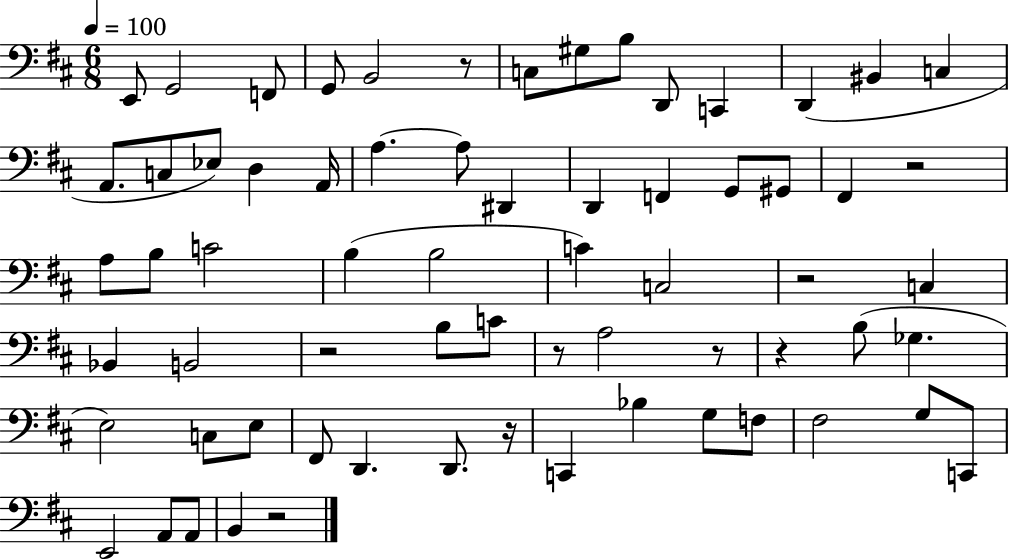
X:1
T:
M:6/8
L:1/8
Q:1/4=100
K:D clef=bass
E,, G,,4 =F,, | G,, B,,4 z | =C, ^G, B, D,, =C,,2 | (D,,2 ^B,,2 =C,2 |
A,,3/2 =C, _E,) D,2 A,,/2 | A,3- A, ^D,,2 | D,,2 =F,,2 G,, ^G,, | F,,2 z4 |
A, B, =C4 | (B,2 B,4 | =C2) =C,4 | z4 =C,2 |
_B,,2 =B,,4 | z4 B, =C | z A,4 z | z2 (B, _G,3 |
E,4) =C, E, | F,, D,,3 D,,3/2 z/2 | =C,,2 _B,2 G, =F, | F,4 G, =C,, |
E,,4 A,, A,, | B,,2 z4 |]